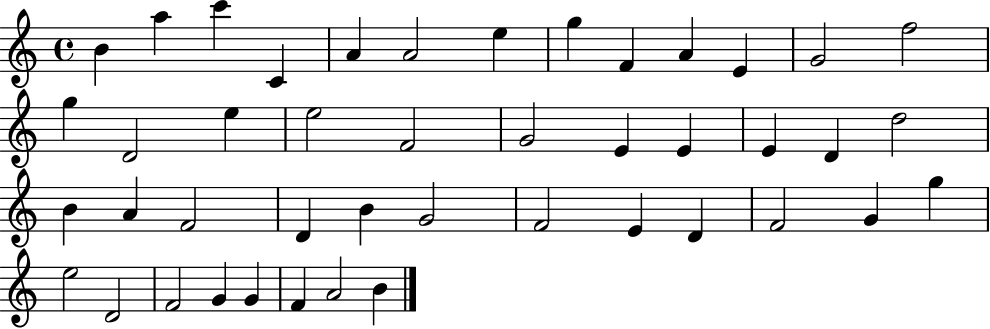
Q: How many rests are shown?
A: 0